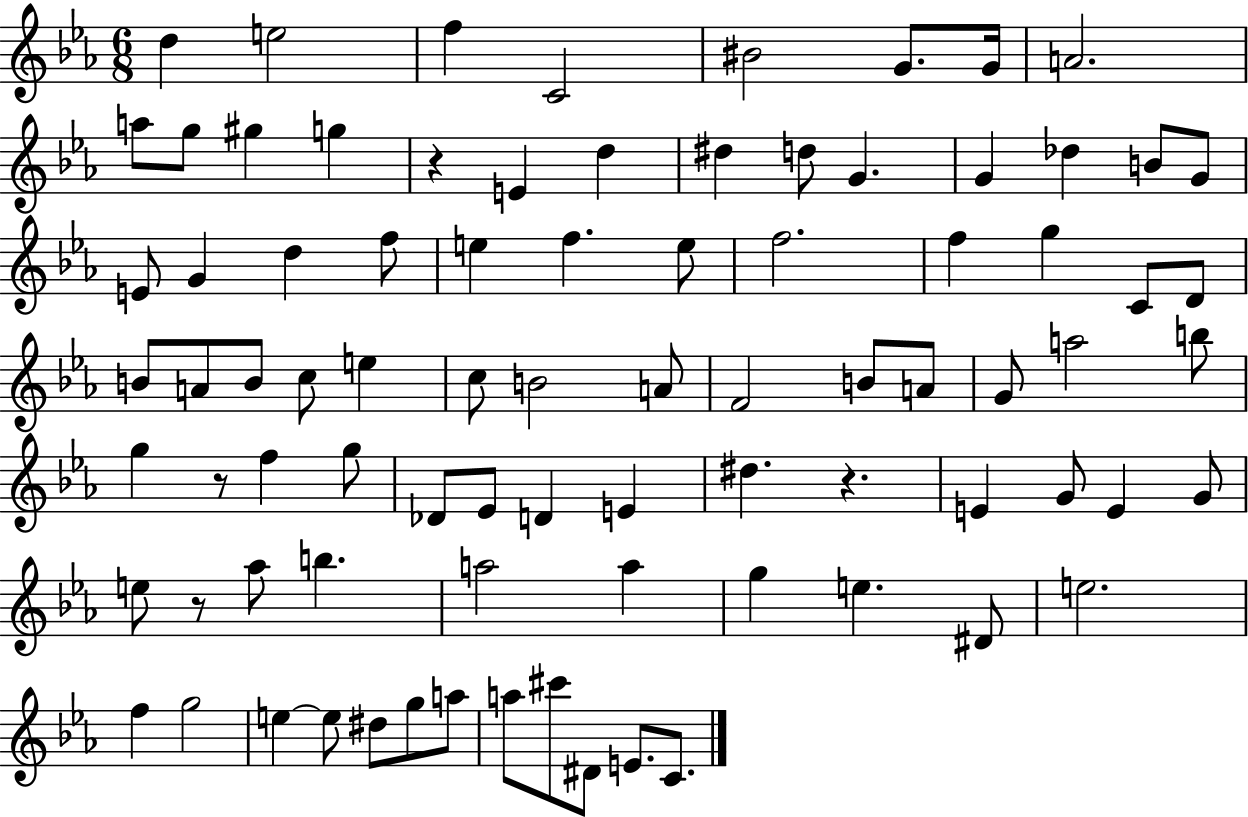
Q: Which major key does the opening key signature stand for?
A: Eb major